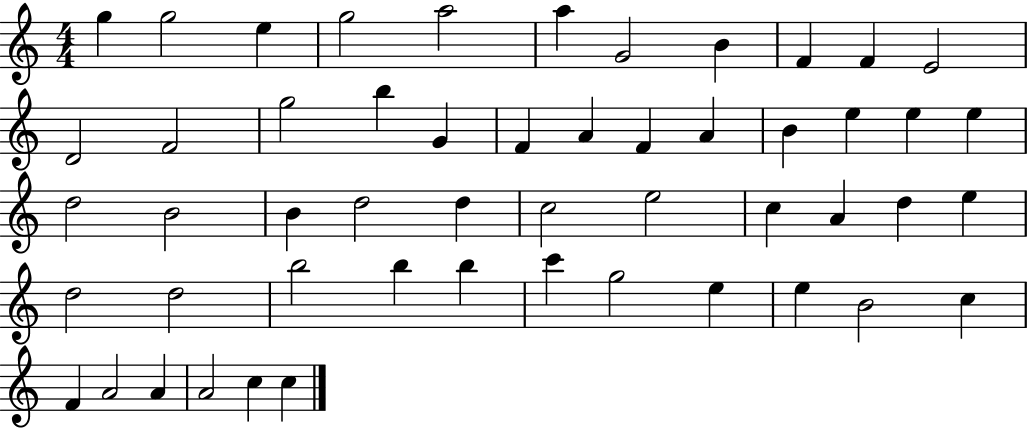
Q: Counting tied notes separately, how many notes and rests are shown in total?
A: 52